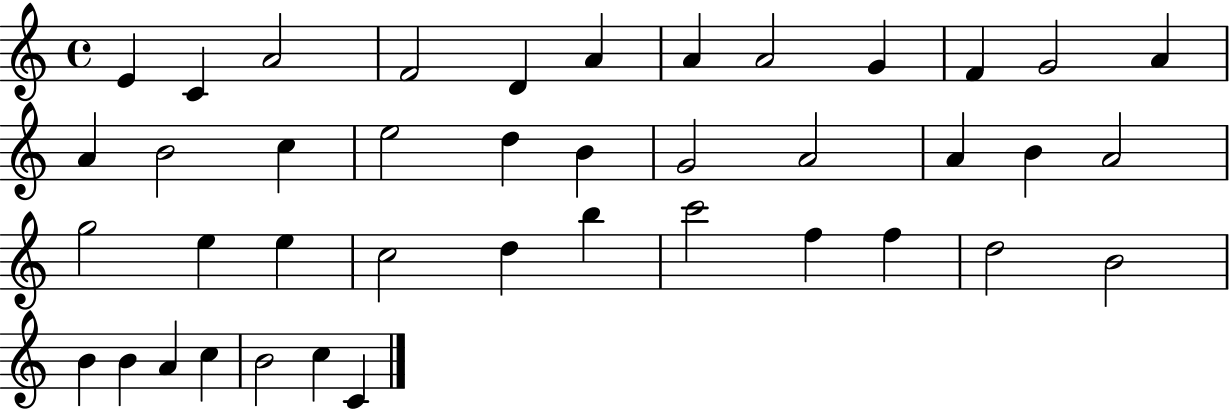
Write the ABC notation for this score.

X:1
T:
M:C
L:1/8
K:C
E2 C2 A4 | F4 D2 A2 | A2 A4 G2 | F2 G4 A2 |
A2 B4 c2 | e4 d2 B2 | G4 A4 | A2 B2 A4 |
g4 e2 e2 | c4 d2 b2 | c'4 f2 f2 | d4 B4 |
B2 B2 A2 c2 | B4 c2 C2 |]